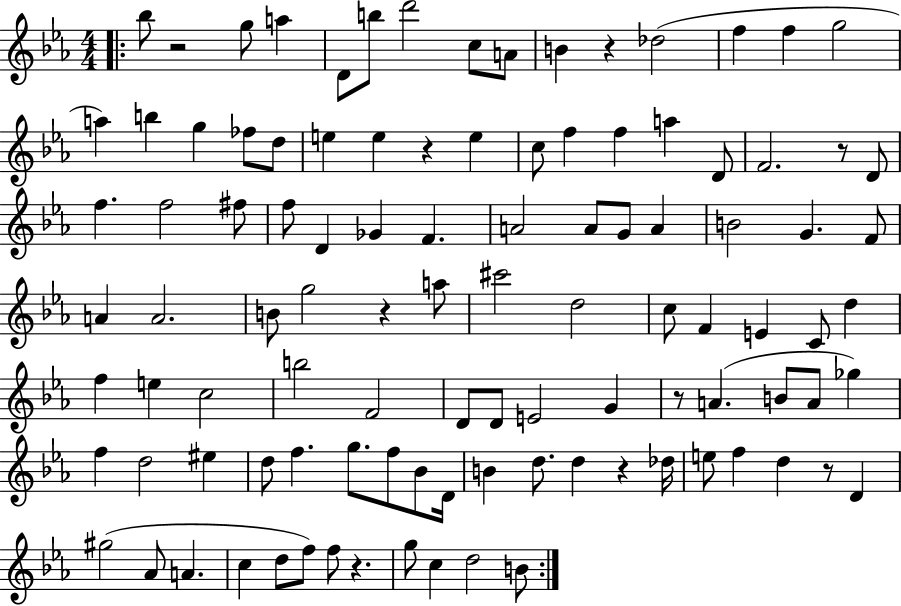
X:1
T:
M:4/4
L:1/8
K:Eb
|: b z4 g =a2 | D =b d'4 c =A | =B2 z2 (_d4 | f2 f2 g4 |
=a2) =b2 g2 _f d | =e2 =e2 z2 =e2 | c f2 f2 =a2 D | F6 z D |
f3 f4 ^f | f D2 _G2 F3 | =A4 =A G =A2 | =B4 G3 F |
=A2 =A6 | =B g4 z2 =a | ^c'4 d4 | c F2 =E2 C d2 |
f2 =e2 c4 | =b4 F4 | D D =E4 G2 | z (=A3 =B =A _g2) |
f2 d4 ^e2 | d f3 g3/2 f B D/2 | =B2 d3/2 d2 z2 _d/2 | =e f2 d2 z D2 |
(^g4 A =A3 | c2 d f) f z3 | g c2 d4 =B :|